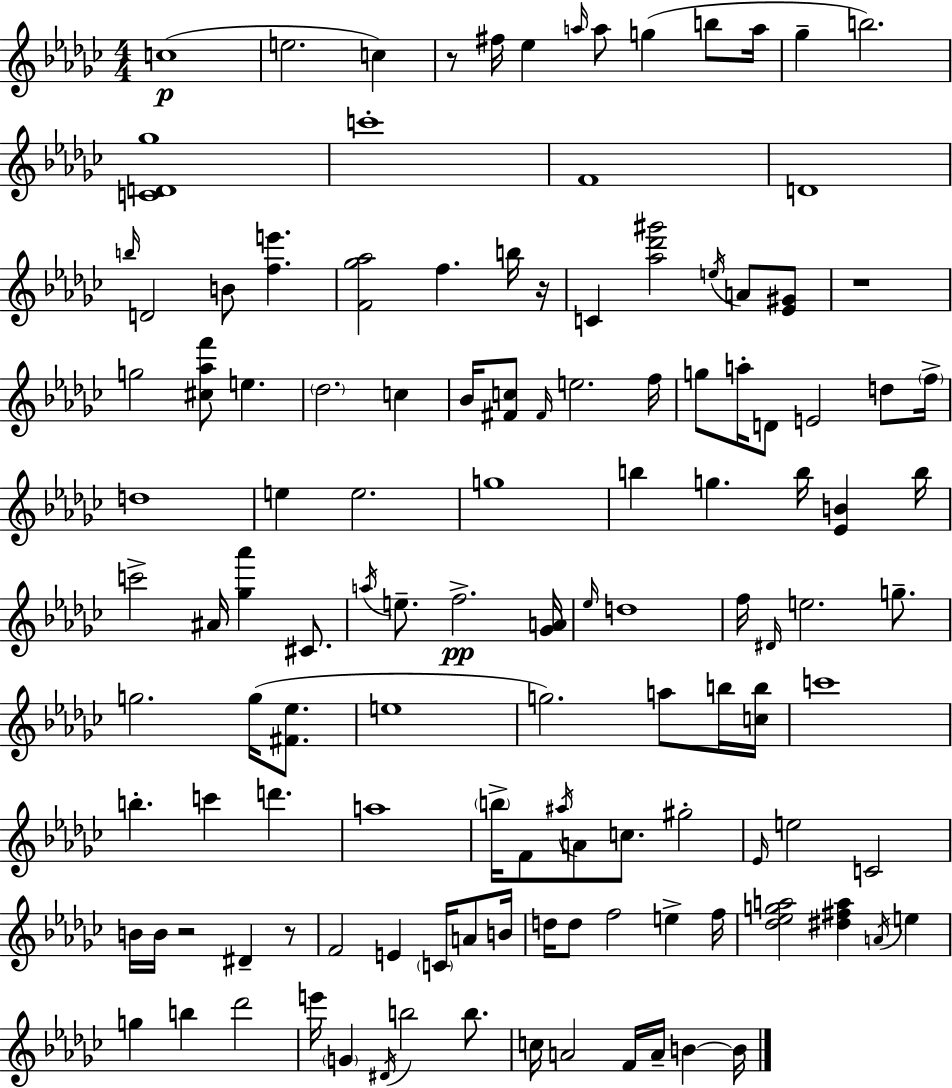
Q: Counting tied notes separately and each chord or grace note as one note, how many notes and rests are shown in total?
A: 125